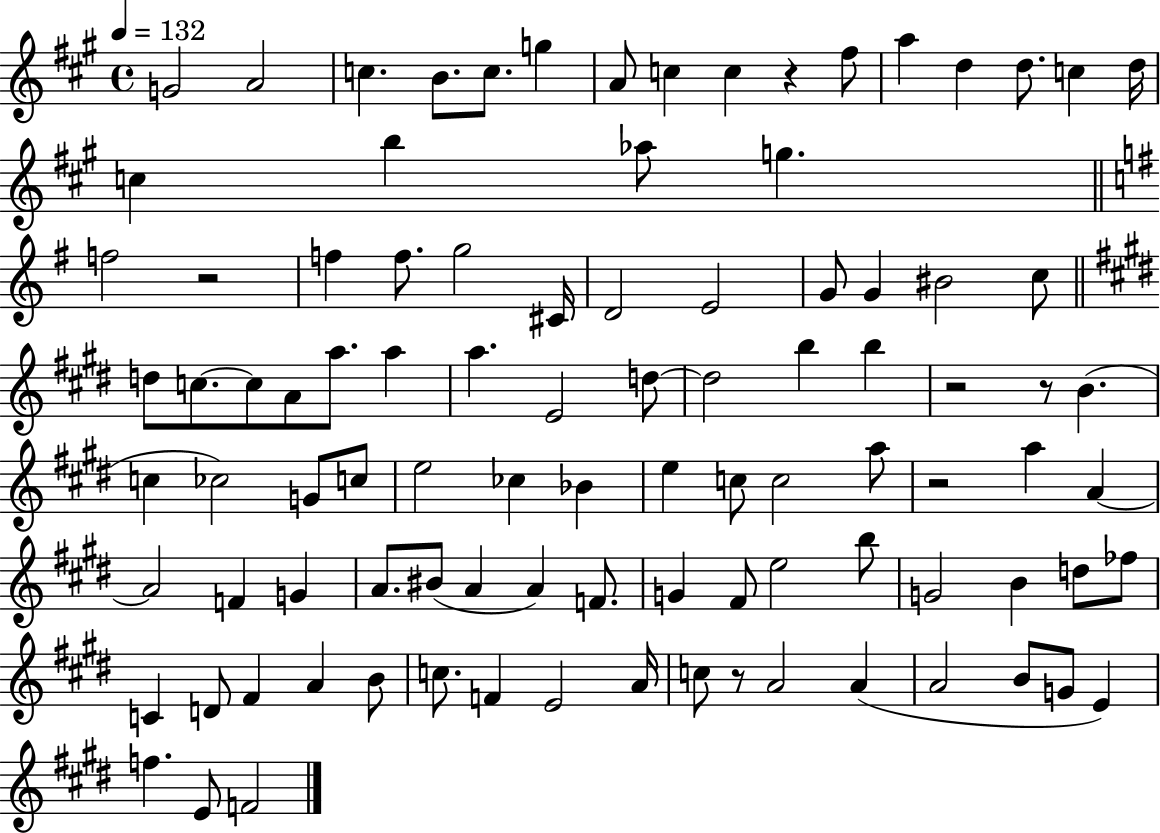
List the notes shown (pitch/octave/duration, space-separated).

G4/h A4/h C5/q. B4/e. C5/e. G5/q A4/e C5/q C5/q R/q F#5/e A5/q D5/q D5/e. C5/q D5/s C5/q B5/q Ab5/e G5/q. F5/h R/h F5/q F5/e. G5/h C#4/s D4/h E4/h G4/e G4/q B#4/h C5/e D5/e C5/e. C5/e A4/e A5/e. A5/q A5/q. E4/h D5/e D5/h B5/q B5/q R/h R/e B4/q. C5/q Cb5/h G4/e C5/e E5/h Cb5/q Bb4/q E5/q C5/e C5/h A5/e R/h A5/q A4/q A4/h F4/q G4/q A4/e. B#4/e A4/q A4/q F4/e. G4/q F#4/e E5/h B5/e G4/h B4/q D5/e Fb5/e C4/q D4/e F#4/q A4/q B4/e C5/e. F4/q E4/h A4/s C5/e R/e A4/h A4/q A4/h B4/e G4/e E4/q F5/q. E4/e F4/h